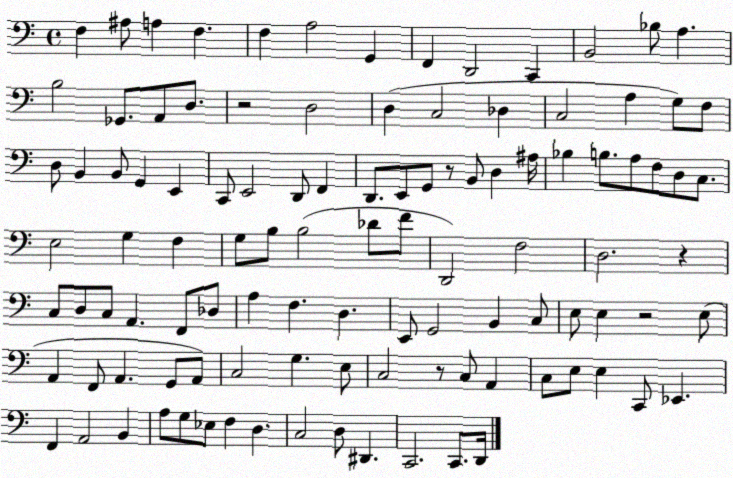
X:1
T:
M:C
L:1/8
K:C clef=bass
F,2 ^A, =A,2 F,3 | F,2 A,4 G,,2 | F,,2 D,,4 C,,2 | B,,4 _B, A,3 |
B,4 _G,,3/2 A,, D,3/2 | z4 D,4 | (D,2 C,4 _D,2 | C,4 A,2 G,) F, |
D, B,,2 B,, G,,2 E,,2 | C,, E,,4 D,, F,,2 | D,,3/2 E,, G,, z B,, D,2 ^A,/2 | _B,2 =B,3/2 A, F, D, C,3/2 |
E,4 G,2 F,2 | G, B, (B,4 _D F | D,,4) F,4 | D,6 z2 |
C, D, C, A,,3 F,, _D, | A,2 F,3 D,3 | E,, G,,4 B,,2 C, | E, E,2 z4 (E, |
A,,2 F,, A,,3 G,, A,,) | C,4 G,3 E, | C,4 z C, A,,2 | C, E, E,2 C,, _E,,3 |
F,,2 A,,4 B,,2 | A, G, _E, F,2 D,3 | C,4 D, ^D,,3 | C,,6 C,,3/2 D,,/2 |]